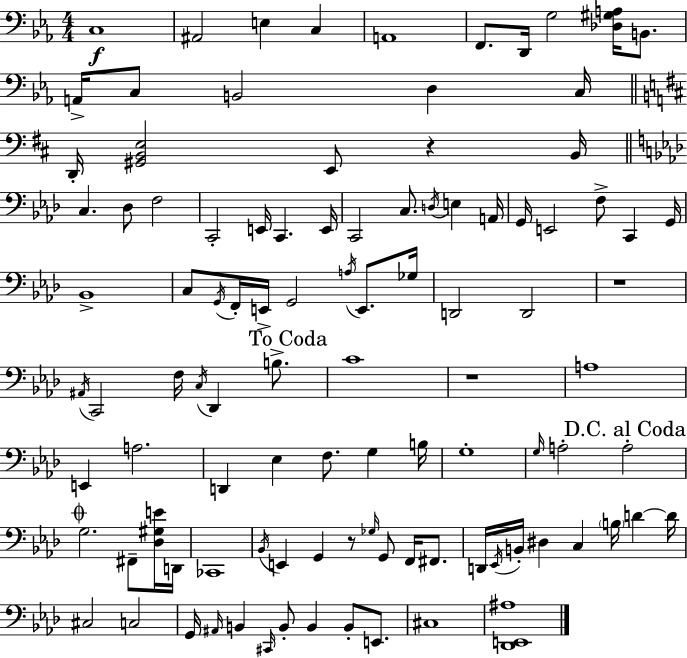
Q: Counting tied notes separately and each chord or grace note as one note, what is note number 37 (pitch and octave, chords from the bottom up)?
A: Bb2